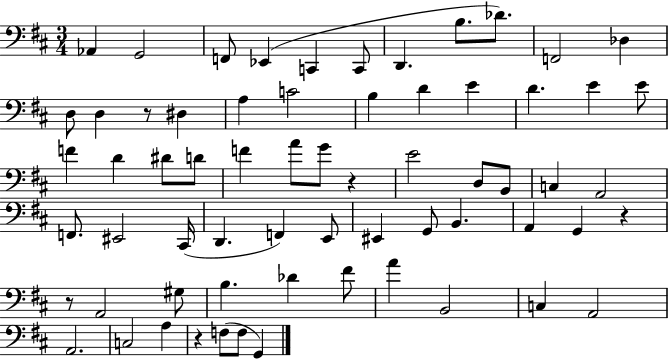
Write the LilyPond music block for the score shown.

{
  \clef bass
  \numericTimeSignature
  \time 3/4
  \key d \major
  aes,4 g,2 | f,8 ees,4( c,4 c,8 | d,4. b8. des'8.) | f,2 des4 | \break d8 d4 r8 dis4 | a4 c'2 | b4 d'4 e'4 | d'4. e'4 e'8 | \break f'4 d'4 dis'8 d'8 | f'4 a'8 g'8 r4 | e'2 d8 b,8 | c4 a,2 | \break f,8. eis,2 cis,16( | d,4. f,4) e,8 | eis,4 g,8 b,4. | a,4 g,4 r4 | \break r8 a,2 gis8 | b4. des'4 fis'8 | a'4 b,2 | c4 a,2 | \break a,2. | c2 a4 | r4 f8( f8 g,4) | \bar "|."
}